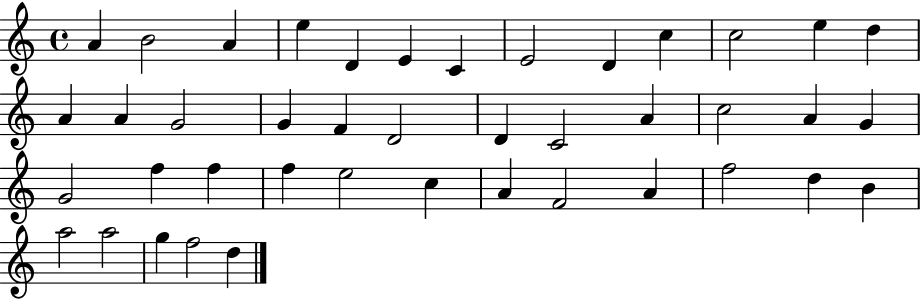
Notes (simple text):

A4/q B4/h A4/q E5/q D4/q E4/q C4/q E4/h D4/q C5/q C5/h E5/q D5/q A4/q A4/q G4/h G4/q F4/q D4/h D4/q C4/h A4/q C5/h A4/q G4/q G4/h F5/q F5/q F5/q E5/h C5/q A4/q F4/h A4/q F5/h D5/q B4/q A5/h A5/h G5/q F5/h D5/q